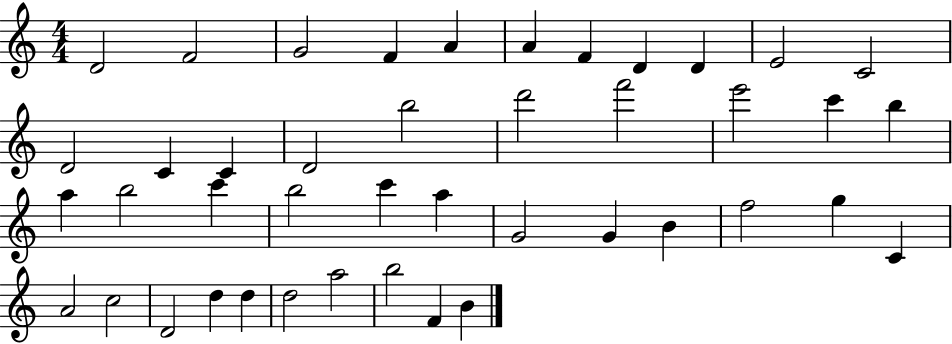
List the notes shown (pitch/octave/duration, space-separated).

D4/h F4/h G4/h F4/q A4/q A4/q F4/q D4/q D4/q E4/h C4/h D4/h C4/q C4/q D4/h B5/h D6/h F6/h E6/h C6/q B5/q A5/q B5/h C6/q B5/h C6/q A5/q G4/h G4/q B4/q F5/h G5/q C4/q A4/h C5/h D4/h D5/q D5/q D5/h A5/h B5/h F4/q B4/q